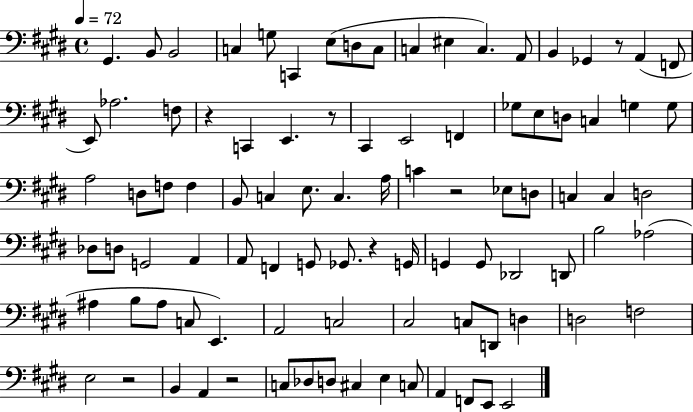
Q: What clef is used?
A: bass